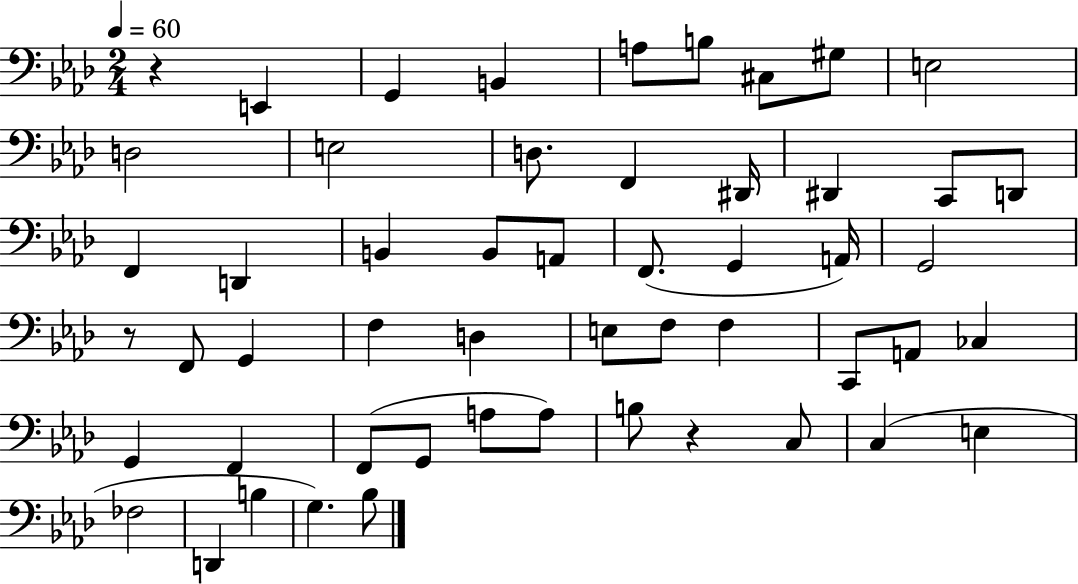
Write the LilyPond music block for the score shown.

{
  \clef bass
  \numericTimeSignature
  \time 2/4
  \key aes \major
  \tempo 4 = 60
  r4 e,4 | g,4 b,4 | a8 b8 cis8 gis8 | e2 | \break d2 | e2 | d8. f,4 dis,16 | dis,4 c,8 d,8 | \break f,4 d,4 | b,4 b,8 a,8 | f,8.( g,4 a,16) | g,2 | \break r8 f,8 g,4 | f4 d4 | e8 f8 f4 | c,8 a,8 ces4 | \break g,4 f,4 | f,8( g,8 a8 a8) | b8 r4 c8 | c4( e4 | \break fes2 | d,4 b4 | g4.) bes8 | \bar "|."
}